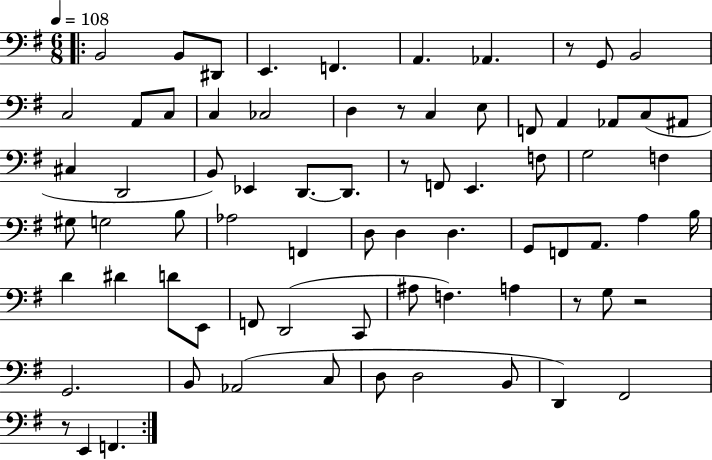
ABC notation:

X:1
T:
M:6/8
L:1/8
Q:1/4=108
K:G clef=bass
|: B,,4 B,, ^D,, | E,,3 =F,,3 | A,,3 _A,,3 | z G,, B,,4 |
C,4 A,, C, | C,2 _C,4 | D,2 z C,2 E, | =F,, A,,2 _A,, (C, ^A,, |
^C,2 D,,4 | B,,) _E,,2 D,,3/2- D,,3/2 | z =F,, E,,3 =F, | G,4 =F,2 |
^G, =G,4 B, | _A,4 =F,,2 | D, D,2 D,3 | G,, =F,, A,,3/2 A,2 B,/2 |
D2 ^D2 =D E,, | =F,, (D,,4 C,, | ^A, =F,3) =A,2 | z G, z4 |
G,,6 | B,, (_A,,4 C, | D, D,4 B,, | D,,2) F,,4 |
z E,,2 =F,,3 :|